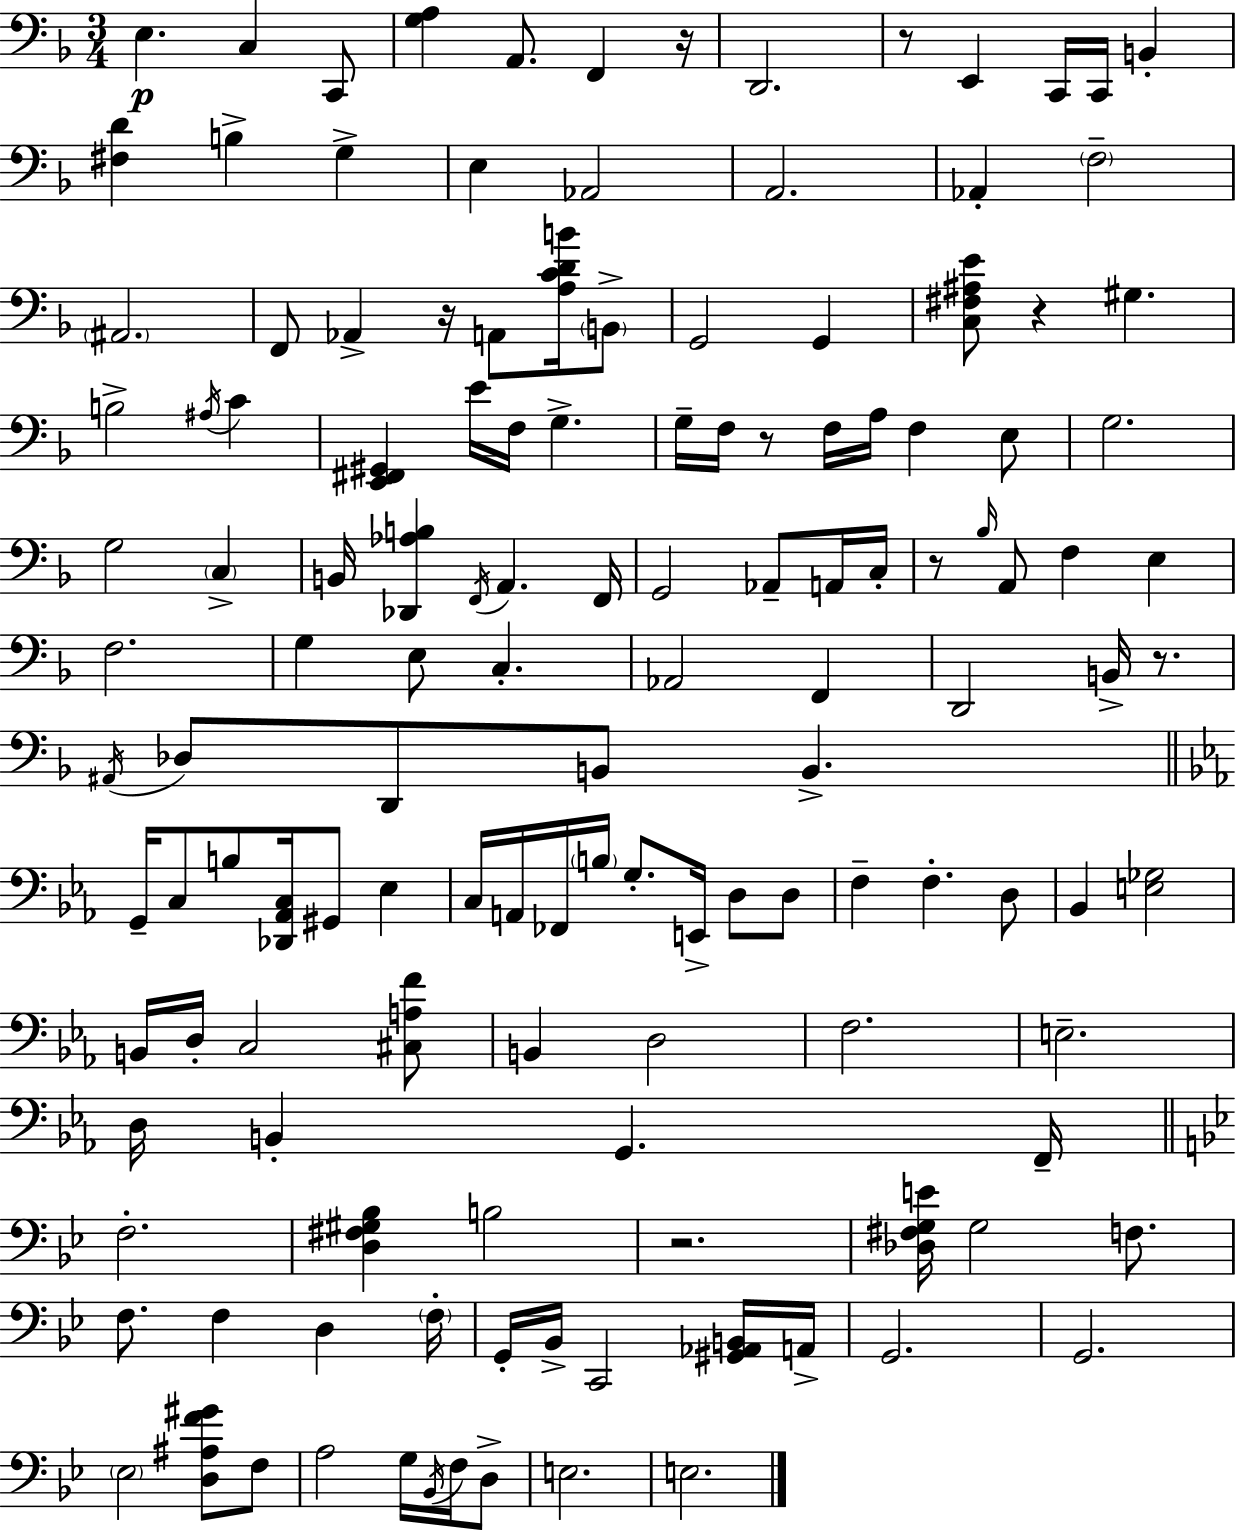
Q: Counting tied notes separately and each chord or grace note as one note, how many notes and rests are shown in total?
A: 137